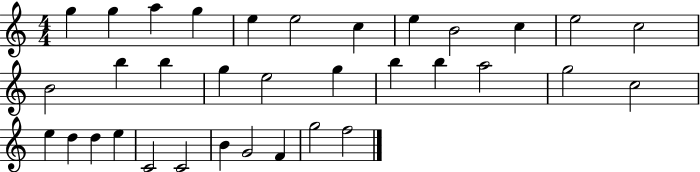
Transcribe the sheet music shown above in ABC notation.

X:1
T:
M:4/4
L:1/8
K:C
g2 g2 a2 g2 | e2 e4 c2 | e2 B4 c2 | e4 c4 |
B4 b2 b2 | g2 e4 g2 | b2 b2 a4 | g4 c4 |
e2 d2 d2 e2 | C4 C4 | B2 G4 F2 | g4 f4 |]